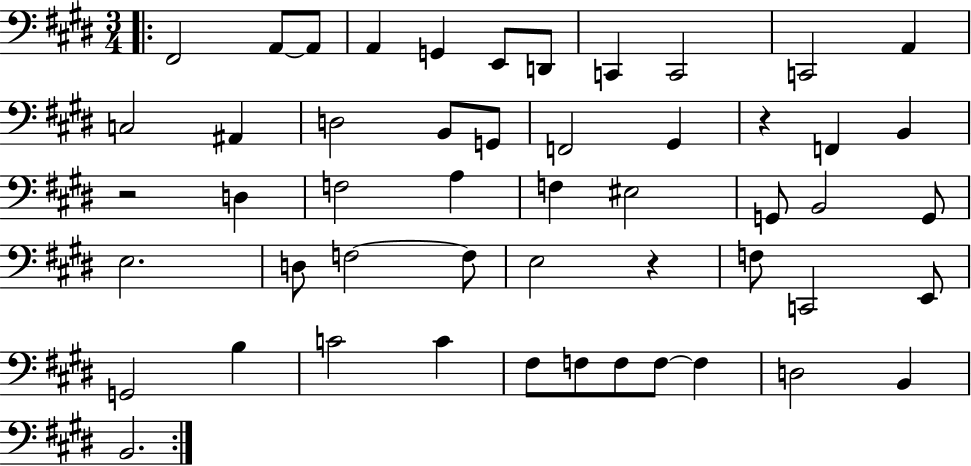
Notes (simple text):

F#2/h A2/e A2/e A2/q G2/q E2/e D2/e C2/q C2/h C2/h A2/q C3/h A#2/q D3/h B2/e G2/e F2/h G#2/q R/q F2/q B2/q R/h D3/q F3/h A3/q F3/q E#3/h G2/e B2/h G2/e E3/h. D3/e F3/h F3/e E3/h R/q F3/e C2/h E2/e G2/h B3/q C4/h C4/q F#3/e F3/e F3/e F3/e F3/q D3/h B2/q B2/h.